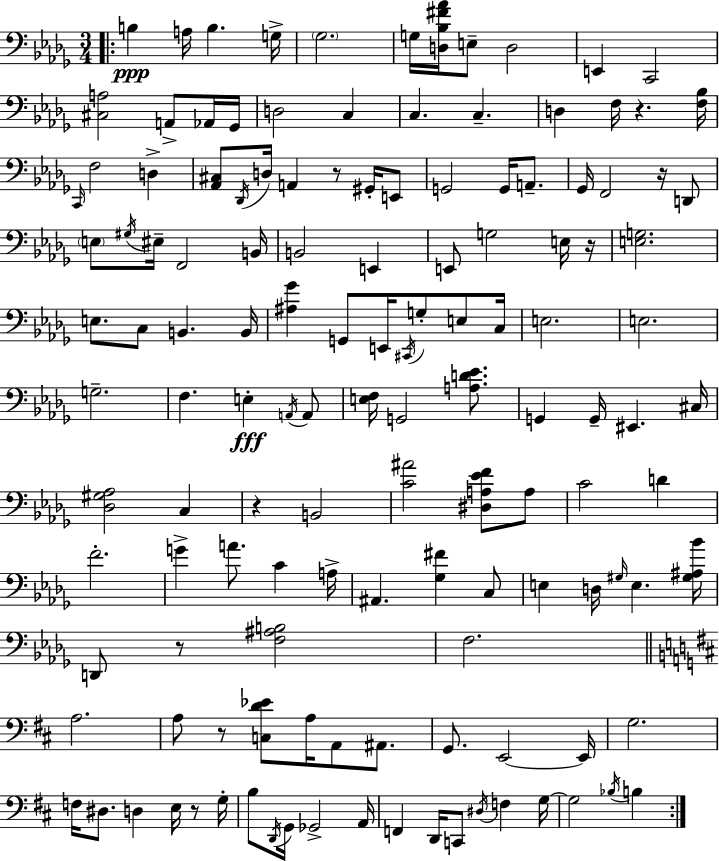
X:1
T:
M:3/4
L:1/8
K:Bbm clef=bass
|: !ppp!=B,2 =A,/2 =B,3 !accent!=G,/2 | G,6 | =G,/2 [=D,B,^FA]/2 !tenuto!=E, =D,4 | =E,,2 C,,4 |
[^C,=A,]4 !accent!=A,, _A,,/2 G,,/2 | =D,4 C,2 | C,3 !tenuto!C,3 | =D,2 F,/2 z3 [F,B,]/2 |
{C,,/2} F,4 !accent!=D,2 | [A,,^C,] {/D,,/2} =D,/2 =A,,2 z .^G,,/2 =E,, | =G,,4 =G,,/2 !tenuto!=A,,3/2 | G,,/2 F,,4 z/2 =D,, |
=E, {/^G,/2} !tenuto!^E,/2 F,,4 =B,,/2 | =B,,4 =E,,2 | =E,, =G,4 =E,/2 z/2 | [=E,=G,]6 |
=E,3/2 C, =B,,3 =B,,/2 | [^A,G]2 =G,, =E,,/2 {/^C,,/2} .=G, =E, =C,/2 | =E,6 | =E,6 |
!tenuto!=G,6 | F,3 !fff!.=E,2 {/=A,,/2} =A,, | [=E,F,]/2 =G,,4 [=A,=D_E]3/2 | =G,,2 !tenuto!=G,,/2 ^E,,3 ^C,/2 |
[D,^G,A,]4 C,2 | z2 =B,,4 | [C^A]4 [^D,=A,EF] =A, | C4 =D2 |
.F6 | !accent!=G2 =A3/2 C2 !accent!=A,/2 | ^A,,3 [G,^F]2 C, | =E,2 =D,/2 {^G,/2} =E,3 [^G,^A,B]/2 |
=D,, z [F,^A,=B,]4 | F,6 ||
K:D clef=bass
A,6 | A, z [=C,D_E] A,/2 A,, ^A,,3/2 | G,,3/2 E,,4- E,,/2 | G,6 |
=F,/2 ^D,3/2 =D,2 E,/2 z .G,/2 | B, {/D,,/2} G,,/2 !accent!_G,,4 A,,/2 | =F,,2 D,,/2 =C,, {/^D,/2} =F,2 G,/2- | G,4 {/_B,/2} =B,2 :|